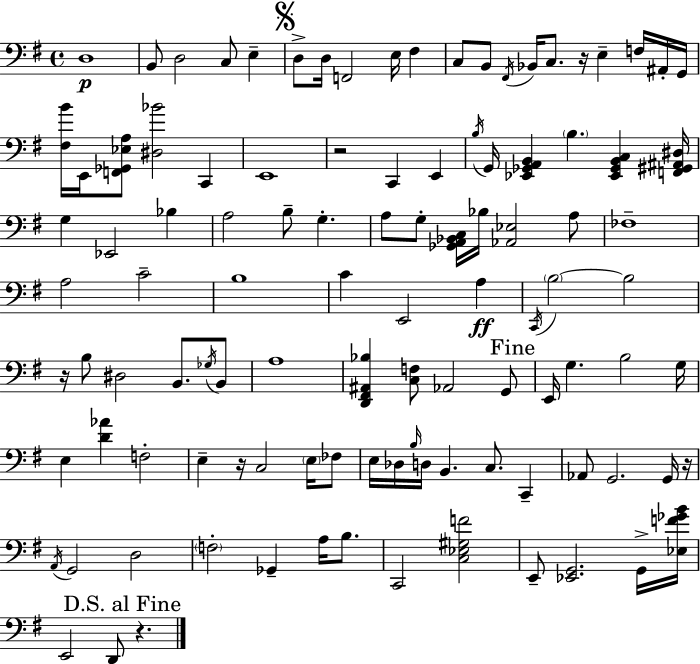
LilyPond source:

{
  \clef bass
  \time 4/4
  \defaultTimeSignature
  \key e \minor
  d1\p | b,8 d2 c8 e4-- | \mark \markup { \musicglyph "scripts.segno" } d8-> d16 f,2 e16 fis4 | c8 b,8 \acciaccatura { fis,16 } bes,16 c8. r16 e4-- f16 ais,16-. g,16 | \break <fis b'>16 e,16 <f, ges, ees a>8 <dis bes'>2 c,4 | e,1 | r2 c,4 e,4 | \acciaccatura { b16 } g,16 <ees, ges, a, b,>4 \parenthesize b4. <ees, ges, b, c>4 <f, gis, ais, dis>16 | \break g4 ees,2 bes4 | a2 b8-- g4.-. | a8 g8-. <ges, a, bes, c>16 bes16 <aes, ees>2 a8 | fes1-- | \break a2 c'2-- | b1 | c'4 e,2 a4\ff | \acciaccatura { c,16 } \parenthesize b2~ b2 | \break r16 b8 dis2 b,8. \acciaccatura { ges16 } b,8 | a1 | <d, fis, ais, bes>4 <c f>8 aes,2 g,8 | \once \override Score.RehearsalMark.break-visibility = #begin-of-line-invisible \once \override Score.RehearsalMark.self-alignment-X = #RIGHT \mark "Fine" e,16 g4. b2 g16 | \break e4 <d' aes'>4 f2-. | e4-- r16 c2 \parenthesize e16 fes8 | e16 des16 \grace { b16 } d16 b,4. c8. c,4-- | aes,8 g,2. g,16 r16 | \break \acciaccatura { a,16 } g,2 d2 | \parenthesize f2-. ges,4-- a16 b8. | c,2 <c ees gis f'>2 | e,8-- <ees, g,>2. g,16-> <ees f' ges' b'>16 | \break e,2 d,8 r4. | \once \override Score.RehearsalMark.break-visibility = #begin-of-line-invisible \once \override Score.RehearsalMark.self-alignment-X = #RIGHT \mark "D.S. al Fine" \bar "|."
}